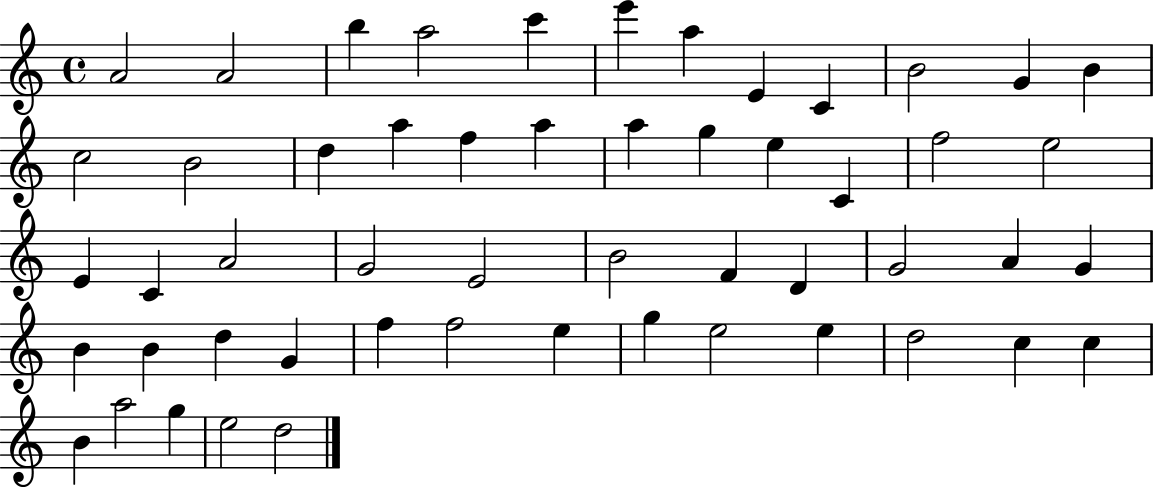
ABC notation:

X:1
T:
M:C
L:1/8
K:C
A4 A4 | b2 a4 c'2 | e'2 a2 E2 C2 | B4 G2 B2 |
c4 B4 | d2 a2 f2 a2 | a2 g2 e2 C2 | f4 e4 |
E2 C2 A4 | G4 E4 | B4 F2 D2 | G4 A2 G2 |
B2 B2 d2 G2 | f2 f4 e2 | g2 e4 e2 | d4 c2 c2 |
B2 a4 g2 | e4 d4 |]